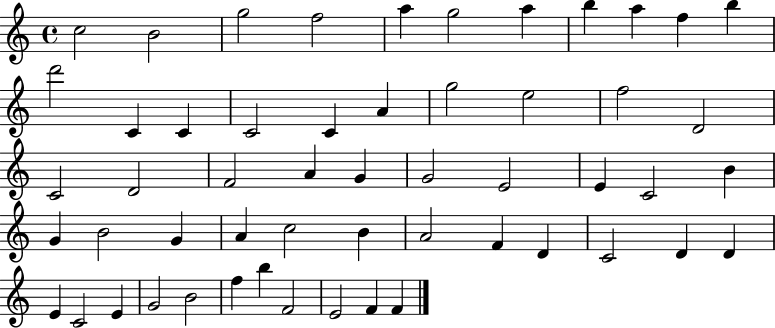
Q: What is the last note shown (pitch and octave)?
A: F4